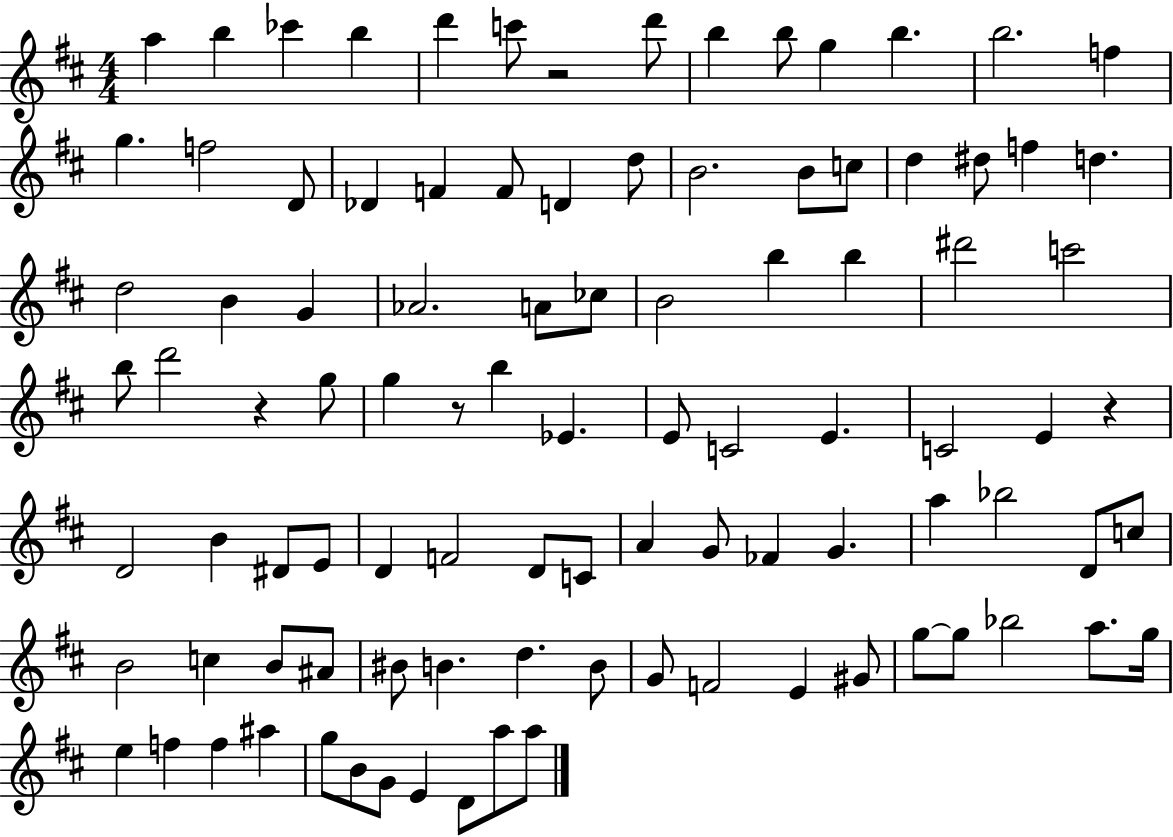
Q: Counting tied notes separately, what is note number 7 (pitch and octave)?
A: D6